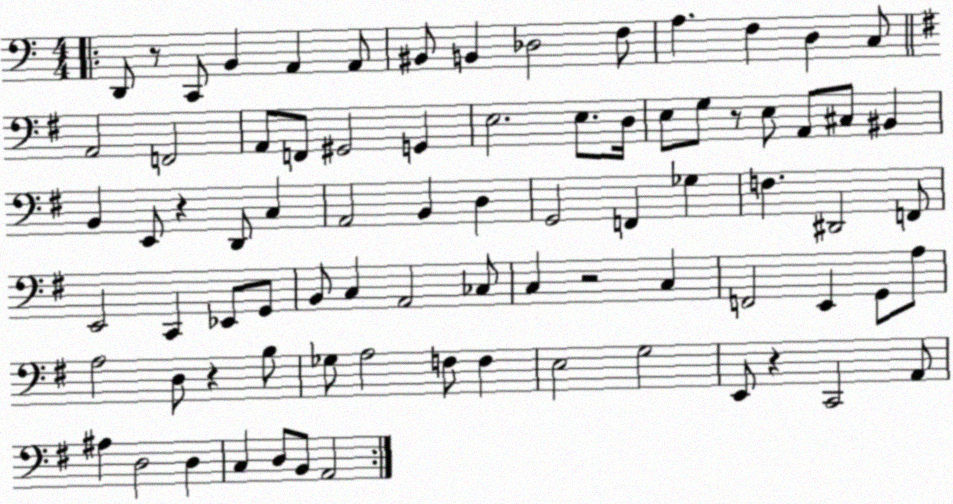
X:1
T:
M:4/4
L:1/8
K:C clef=bass
|: D,, z C,, B,,2 A,,2 A,, | ^B,, =B,,2 _D,4 F, | A,3 F,2 D,2 C, ||
K:Em clef=bass
A,,4 =F,,4 | A,, =F,, ^G,,4 =G,,2 | E,6 E,3/2 D,/2 | E, G, z E, A,, ^C, ^B,,2 |
B,,2 E,, z2 D,, C,2 | A,,4 B,,2 D,2 | G,,4 =F,,2 _G,2 | =F,3 ^D,,4 =F,, |
E,,4 C,,2 _E,, G,, | B,, C,2 A,,4 _C, | C,2 z4 C,2 | =F,,4 E,,2 G,, A, |
A,4 D, z2 B, | _G, A,4 =F, =F,2 | E,4 G,4 | E,, z2 C,,4 A,, |
^A,2 D,4 D,2 | C,2 D, B,, A,,4 :|